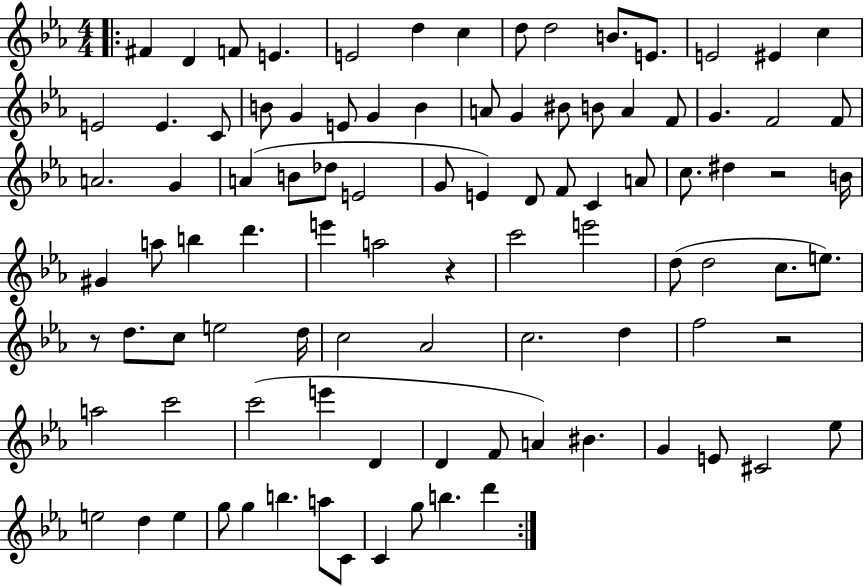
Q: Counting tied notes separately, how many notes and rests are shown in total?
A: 96